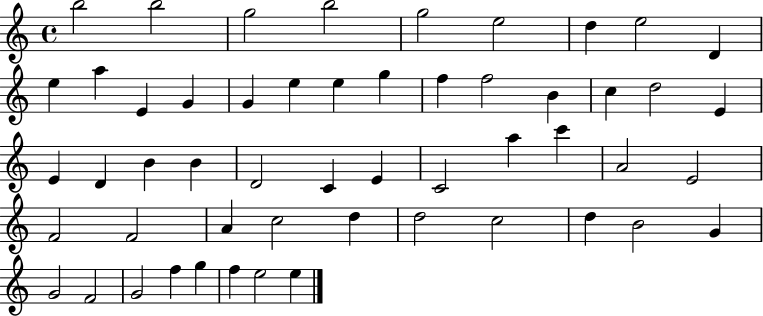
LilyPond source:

{
  \clef treble
  \time 4/4
  \defaultTimeSignature
  \key c \major
  b''2 b''2 | g''2 b''2 | g''2 e''2 | d''4 e''2 d'4 | \break e''4 a''4 e'4 g'4 | g'4 e''4 e''4 g''4 | f''4 f''2 b'4 | c''4 d''2 e'4 | \break e'4 d'4 b'4 b'4 | d'2 c'4 e'4 | c'2 a''4 c'''4 | a'2 e'2 | \break f'2 f'2 | a'4 c''2 d''4 | d''2 c''2 | d''4 b'2 g'4 | \break g'2 f'2 | g'2 f''4 g''4 | f''4 e''2 e''4 | \bar "|."
}